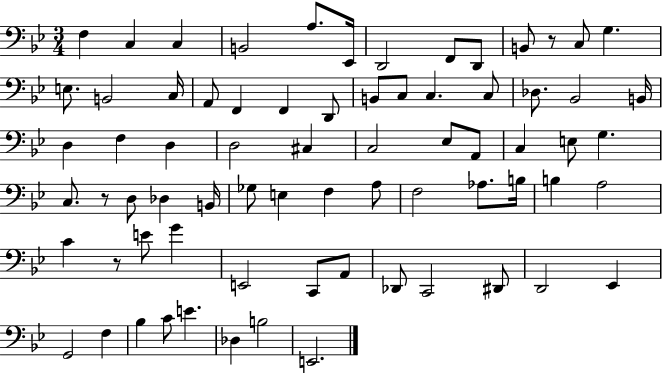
{
  \clef bass
  \numericTimeSignature
  \time 3/4
  \key bes \major
  f4 c4 c4 | b,2 a8. ees,16 | d,2 f,8 d,8 | b,8 r8 c8 g4. | \break e8. b,2 c16 | a,8 f,4 f,4 d,8 | b,8 c8 c4. c8 | des8. bes,2 b,16 | \break d4 f4 d4 | d2 cis4 | c2 ees8 a,8 | c4 e8 g4. | \break c8. r8 d8 des4 b,16 | ges8 e4 f4 a8 | f2 aes8. b16 | b4 a2 | \break c'4 r8 e'8 g'4 | e,2 c,8 a,8 | des,8 c,2 dis,8 | d,2 ees,4 | \break g,2 f4 | bes4 c'8 e'4. | des4 b2 | e,2. | \break \bar "|."
}